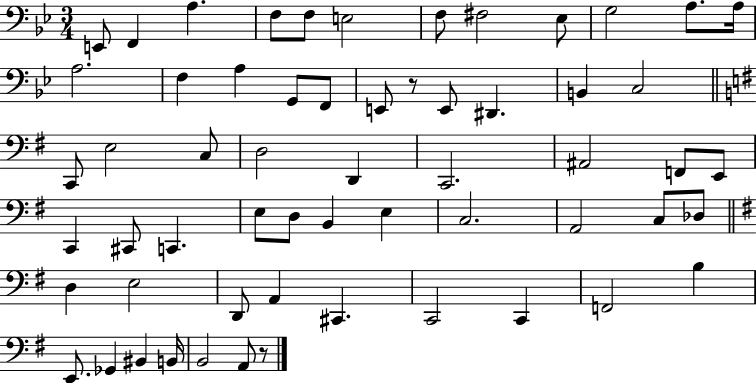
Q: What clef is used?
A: bass